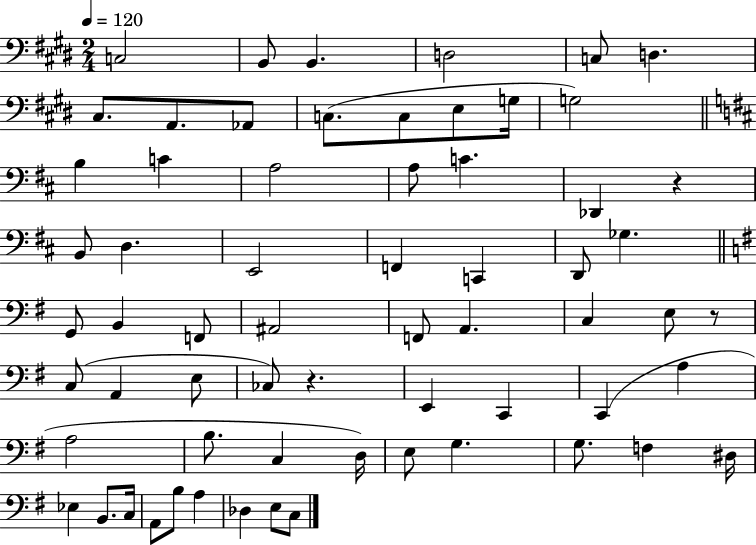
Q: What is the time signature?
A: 2/4